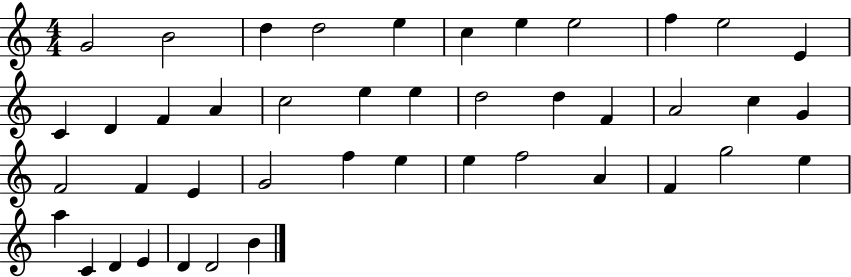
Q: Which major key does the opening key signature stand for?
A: C major